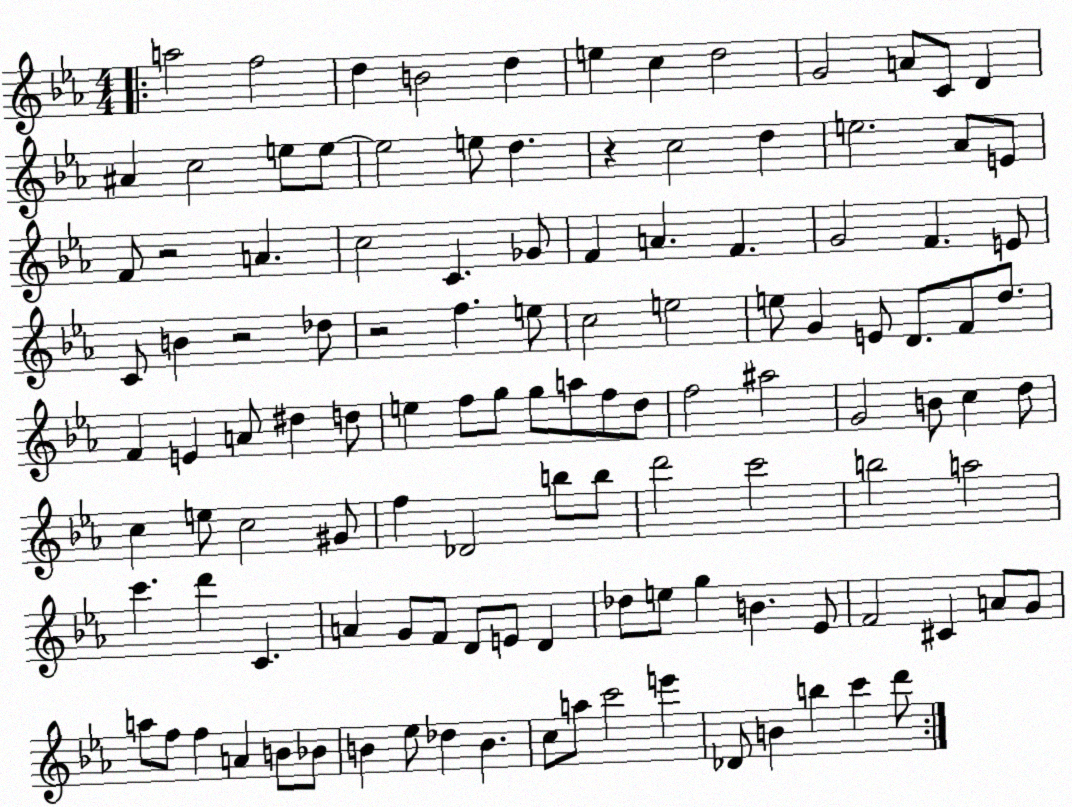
X:1
T:
M:4/4
L:1/8
K:Eb
|: =a4 f4 | d2 =B4 d2 | =e2 c2 d4 | G4 =A C D2 |
^A2 c4 =e =e- | =e4 =e d3 | z2 c4 d2 | =e6 A =E |
F z4 =A3 | c4 C3 _G | F2 =A3 F3 | G4 F3 =E |
C =B2 z4 _d | z4 f3 =e | c4 =e4 | =e G2 =E D3/2 F d3/2 |
F2 =E2 =A ^d2 =d | =e2 f g g =a f d | f4 ^a4 | G4 =B c2 d |
c2 =e c4 ^G | f2 _D4 =b =b | d'4 c'4 | =b4 =a4 |
c'3 d'2 C3 | =A2 G F D =E D2 | _d =e g2 =B3 _E | F4 ^C2 =A G |
=a f f2 =A2 =B _B | =B2 e _d2 =B3 | c =a c'4 =e'2 | _D =B2 =b2 c'2 =d' :|